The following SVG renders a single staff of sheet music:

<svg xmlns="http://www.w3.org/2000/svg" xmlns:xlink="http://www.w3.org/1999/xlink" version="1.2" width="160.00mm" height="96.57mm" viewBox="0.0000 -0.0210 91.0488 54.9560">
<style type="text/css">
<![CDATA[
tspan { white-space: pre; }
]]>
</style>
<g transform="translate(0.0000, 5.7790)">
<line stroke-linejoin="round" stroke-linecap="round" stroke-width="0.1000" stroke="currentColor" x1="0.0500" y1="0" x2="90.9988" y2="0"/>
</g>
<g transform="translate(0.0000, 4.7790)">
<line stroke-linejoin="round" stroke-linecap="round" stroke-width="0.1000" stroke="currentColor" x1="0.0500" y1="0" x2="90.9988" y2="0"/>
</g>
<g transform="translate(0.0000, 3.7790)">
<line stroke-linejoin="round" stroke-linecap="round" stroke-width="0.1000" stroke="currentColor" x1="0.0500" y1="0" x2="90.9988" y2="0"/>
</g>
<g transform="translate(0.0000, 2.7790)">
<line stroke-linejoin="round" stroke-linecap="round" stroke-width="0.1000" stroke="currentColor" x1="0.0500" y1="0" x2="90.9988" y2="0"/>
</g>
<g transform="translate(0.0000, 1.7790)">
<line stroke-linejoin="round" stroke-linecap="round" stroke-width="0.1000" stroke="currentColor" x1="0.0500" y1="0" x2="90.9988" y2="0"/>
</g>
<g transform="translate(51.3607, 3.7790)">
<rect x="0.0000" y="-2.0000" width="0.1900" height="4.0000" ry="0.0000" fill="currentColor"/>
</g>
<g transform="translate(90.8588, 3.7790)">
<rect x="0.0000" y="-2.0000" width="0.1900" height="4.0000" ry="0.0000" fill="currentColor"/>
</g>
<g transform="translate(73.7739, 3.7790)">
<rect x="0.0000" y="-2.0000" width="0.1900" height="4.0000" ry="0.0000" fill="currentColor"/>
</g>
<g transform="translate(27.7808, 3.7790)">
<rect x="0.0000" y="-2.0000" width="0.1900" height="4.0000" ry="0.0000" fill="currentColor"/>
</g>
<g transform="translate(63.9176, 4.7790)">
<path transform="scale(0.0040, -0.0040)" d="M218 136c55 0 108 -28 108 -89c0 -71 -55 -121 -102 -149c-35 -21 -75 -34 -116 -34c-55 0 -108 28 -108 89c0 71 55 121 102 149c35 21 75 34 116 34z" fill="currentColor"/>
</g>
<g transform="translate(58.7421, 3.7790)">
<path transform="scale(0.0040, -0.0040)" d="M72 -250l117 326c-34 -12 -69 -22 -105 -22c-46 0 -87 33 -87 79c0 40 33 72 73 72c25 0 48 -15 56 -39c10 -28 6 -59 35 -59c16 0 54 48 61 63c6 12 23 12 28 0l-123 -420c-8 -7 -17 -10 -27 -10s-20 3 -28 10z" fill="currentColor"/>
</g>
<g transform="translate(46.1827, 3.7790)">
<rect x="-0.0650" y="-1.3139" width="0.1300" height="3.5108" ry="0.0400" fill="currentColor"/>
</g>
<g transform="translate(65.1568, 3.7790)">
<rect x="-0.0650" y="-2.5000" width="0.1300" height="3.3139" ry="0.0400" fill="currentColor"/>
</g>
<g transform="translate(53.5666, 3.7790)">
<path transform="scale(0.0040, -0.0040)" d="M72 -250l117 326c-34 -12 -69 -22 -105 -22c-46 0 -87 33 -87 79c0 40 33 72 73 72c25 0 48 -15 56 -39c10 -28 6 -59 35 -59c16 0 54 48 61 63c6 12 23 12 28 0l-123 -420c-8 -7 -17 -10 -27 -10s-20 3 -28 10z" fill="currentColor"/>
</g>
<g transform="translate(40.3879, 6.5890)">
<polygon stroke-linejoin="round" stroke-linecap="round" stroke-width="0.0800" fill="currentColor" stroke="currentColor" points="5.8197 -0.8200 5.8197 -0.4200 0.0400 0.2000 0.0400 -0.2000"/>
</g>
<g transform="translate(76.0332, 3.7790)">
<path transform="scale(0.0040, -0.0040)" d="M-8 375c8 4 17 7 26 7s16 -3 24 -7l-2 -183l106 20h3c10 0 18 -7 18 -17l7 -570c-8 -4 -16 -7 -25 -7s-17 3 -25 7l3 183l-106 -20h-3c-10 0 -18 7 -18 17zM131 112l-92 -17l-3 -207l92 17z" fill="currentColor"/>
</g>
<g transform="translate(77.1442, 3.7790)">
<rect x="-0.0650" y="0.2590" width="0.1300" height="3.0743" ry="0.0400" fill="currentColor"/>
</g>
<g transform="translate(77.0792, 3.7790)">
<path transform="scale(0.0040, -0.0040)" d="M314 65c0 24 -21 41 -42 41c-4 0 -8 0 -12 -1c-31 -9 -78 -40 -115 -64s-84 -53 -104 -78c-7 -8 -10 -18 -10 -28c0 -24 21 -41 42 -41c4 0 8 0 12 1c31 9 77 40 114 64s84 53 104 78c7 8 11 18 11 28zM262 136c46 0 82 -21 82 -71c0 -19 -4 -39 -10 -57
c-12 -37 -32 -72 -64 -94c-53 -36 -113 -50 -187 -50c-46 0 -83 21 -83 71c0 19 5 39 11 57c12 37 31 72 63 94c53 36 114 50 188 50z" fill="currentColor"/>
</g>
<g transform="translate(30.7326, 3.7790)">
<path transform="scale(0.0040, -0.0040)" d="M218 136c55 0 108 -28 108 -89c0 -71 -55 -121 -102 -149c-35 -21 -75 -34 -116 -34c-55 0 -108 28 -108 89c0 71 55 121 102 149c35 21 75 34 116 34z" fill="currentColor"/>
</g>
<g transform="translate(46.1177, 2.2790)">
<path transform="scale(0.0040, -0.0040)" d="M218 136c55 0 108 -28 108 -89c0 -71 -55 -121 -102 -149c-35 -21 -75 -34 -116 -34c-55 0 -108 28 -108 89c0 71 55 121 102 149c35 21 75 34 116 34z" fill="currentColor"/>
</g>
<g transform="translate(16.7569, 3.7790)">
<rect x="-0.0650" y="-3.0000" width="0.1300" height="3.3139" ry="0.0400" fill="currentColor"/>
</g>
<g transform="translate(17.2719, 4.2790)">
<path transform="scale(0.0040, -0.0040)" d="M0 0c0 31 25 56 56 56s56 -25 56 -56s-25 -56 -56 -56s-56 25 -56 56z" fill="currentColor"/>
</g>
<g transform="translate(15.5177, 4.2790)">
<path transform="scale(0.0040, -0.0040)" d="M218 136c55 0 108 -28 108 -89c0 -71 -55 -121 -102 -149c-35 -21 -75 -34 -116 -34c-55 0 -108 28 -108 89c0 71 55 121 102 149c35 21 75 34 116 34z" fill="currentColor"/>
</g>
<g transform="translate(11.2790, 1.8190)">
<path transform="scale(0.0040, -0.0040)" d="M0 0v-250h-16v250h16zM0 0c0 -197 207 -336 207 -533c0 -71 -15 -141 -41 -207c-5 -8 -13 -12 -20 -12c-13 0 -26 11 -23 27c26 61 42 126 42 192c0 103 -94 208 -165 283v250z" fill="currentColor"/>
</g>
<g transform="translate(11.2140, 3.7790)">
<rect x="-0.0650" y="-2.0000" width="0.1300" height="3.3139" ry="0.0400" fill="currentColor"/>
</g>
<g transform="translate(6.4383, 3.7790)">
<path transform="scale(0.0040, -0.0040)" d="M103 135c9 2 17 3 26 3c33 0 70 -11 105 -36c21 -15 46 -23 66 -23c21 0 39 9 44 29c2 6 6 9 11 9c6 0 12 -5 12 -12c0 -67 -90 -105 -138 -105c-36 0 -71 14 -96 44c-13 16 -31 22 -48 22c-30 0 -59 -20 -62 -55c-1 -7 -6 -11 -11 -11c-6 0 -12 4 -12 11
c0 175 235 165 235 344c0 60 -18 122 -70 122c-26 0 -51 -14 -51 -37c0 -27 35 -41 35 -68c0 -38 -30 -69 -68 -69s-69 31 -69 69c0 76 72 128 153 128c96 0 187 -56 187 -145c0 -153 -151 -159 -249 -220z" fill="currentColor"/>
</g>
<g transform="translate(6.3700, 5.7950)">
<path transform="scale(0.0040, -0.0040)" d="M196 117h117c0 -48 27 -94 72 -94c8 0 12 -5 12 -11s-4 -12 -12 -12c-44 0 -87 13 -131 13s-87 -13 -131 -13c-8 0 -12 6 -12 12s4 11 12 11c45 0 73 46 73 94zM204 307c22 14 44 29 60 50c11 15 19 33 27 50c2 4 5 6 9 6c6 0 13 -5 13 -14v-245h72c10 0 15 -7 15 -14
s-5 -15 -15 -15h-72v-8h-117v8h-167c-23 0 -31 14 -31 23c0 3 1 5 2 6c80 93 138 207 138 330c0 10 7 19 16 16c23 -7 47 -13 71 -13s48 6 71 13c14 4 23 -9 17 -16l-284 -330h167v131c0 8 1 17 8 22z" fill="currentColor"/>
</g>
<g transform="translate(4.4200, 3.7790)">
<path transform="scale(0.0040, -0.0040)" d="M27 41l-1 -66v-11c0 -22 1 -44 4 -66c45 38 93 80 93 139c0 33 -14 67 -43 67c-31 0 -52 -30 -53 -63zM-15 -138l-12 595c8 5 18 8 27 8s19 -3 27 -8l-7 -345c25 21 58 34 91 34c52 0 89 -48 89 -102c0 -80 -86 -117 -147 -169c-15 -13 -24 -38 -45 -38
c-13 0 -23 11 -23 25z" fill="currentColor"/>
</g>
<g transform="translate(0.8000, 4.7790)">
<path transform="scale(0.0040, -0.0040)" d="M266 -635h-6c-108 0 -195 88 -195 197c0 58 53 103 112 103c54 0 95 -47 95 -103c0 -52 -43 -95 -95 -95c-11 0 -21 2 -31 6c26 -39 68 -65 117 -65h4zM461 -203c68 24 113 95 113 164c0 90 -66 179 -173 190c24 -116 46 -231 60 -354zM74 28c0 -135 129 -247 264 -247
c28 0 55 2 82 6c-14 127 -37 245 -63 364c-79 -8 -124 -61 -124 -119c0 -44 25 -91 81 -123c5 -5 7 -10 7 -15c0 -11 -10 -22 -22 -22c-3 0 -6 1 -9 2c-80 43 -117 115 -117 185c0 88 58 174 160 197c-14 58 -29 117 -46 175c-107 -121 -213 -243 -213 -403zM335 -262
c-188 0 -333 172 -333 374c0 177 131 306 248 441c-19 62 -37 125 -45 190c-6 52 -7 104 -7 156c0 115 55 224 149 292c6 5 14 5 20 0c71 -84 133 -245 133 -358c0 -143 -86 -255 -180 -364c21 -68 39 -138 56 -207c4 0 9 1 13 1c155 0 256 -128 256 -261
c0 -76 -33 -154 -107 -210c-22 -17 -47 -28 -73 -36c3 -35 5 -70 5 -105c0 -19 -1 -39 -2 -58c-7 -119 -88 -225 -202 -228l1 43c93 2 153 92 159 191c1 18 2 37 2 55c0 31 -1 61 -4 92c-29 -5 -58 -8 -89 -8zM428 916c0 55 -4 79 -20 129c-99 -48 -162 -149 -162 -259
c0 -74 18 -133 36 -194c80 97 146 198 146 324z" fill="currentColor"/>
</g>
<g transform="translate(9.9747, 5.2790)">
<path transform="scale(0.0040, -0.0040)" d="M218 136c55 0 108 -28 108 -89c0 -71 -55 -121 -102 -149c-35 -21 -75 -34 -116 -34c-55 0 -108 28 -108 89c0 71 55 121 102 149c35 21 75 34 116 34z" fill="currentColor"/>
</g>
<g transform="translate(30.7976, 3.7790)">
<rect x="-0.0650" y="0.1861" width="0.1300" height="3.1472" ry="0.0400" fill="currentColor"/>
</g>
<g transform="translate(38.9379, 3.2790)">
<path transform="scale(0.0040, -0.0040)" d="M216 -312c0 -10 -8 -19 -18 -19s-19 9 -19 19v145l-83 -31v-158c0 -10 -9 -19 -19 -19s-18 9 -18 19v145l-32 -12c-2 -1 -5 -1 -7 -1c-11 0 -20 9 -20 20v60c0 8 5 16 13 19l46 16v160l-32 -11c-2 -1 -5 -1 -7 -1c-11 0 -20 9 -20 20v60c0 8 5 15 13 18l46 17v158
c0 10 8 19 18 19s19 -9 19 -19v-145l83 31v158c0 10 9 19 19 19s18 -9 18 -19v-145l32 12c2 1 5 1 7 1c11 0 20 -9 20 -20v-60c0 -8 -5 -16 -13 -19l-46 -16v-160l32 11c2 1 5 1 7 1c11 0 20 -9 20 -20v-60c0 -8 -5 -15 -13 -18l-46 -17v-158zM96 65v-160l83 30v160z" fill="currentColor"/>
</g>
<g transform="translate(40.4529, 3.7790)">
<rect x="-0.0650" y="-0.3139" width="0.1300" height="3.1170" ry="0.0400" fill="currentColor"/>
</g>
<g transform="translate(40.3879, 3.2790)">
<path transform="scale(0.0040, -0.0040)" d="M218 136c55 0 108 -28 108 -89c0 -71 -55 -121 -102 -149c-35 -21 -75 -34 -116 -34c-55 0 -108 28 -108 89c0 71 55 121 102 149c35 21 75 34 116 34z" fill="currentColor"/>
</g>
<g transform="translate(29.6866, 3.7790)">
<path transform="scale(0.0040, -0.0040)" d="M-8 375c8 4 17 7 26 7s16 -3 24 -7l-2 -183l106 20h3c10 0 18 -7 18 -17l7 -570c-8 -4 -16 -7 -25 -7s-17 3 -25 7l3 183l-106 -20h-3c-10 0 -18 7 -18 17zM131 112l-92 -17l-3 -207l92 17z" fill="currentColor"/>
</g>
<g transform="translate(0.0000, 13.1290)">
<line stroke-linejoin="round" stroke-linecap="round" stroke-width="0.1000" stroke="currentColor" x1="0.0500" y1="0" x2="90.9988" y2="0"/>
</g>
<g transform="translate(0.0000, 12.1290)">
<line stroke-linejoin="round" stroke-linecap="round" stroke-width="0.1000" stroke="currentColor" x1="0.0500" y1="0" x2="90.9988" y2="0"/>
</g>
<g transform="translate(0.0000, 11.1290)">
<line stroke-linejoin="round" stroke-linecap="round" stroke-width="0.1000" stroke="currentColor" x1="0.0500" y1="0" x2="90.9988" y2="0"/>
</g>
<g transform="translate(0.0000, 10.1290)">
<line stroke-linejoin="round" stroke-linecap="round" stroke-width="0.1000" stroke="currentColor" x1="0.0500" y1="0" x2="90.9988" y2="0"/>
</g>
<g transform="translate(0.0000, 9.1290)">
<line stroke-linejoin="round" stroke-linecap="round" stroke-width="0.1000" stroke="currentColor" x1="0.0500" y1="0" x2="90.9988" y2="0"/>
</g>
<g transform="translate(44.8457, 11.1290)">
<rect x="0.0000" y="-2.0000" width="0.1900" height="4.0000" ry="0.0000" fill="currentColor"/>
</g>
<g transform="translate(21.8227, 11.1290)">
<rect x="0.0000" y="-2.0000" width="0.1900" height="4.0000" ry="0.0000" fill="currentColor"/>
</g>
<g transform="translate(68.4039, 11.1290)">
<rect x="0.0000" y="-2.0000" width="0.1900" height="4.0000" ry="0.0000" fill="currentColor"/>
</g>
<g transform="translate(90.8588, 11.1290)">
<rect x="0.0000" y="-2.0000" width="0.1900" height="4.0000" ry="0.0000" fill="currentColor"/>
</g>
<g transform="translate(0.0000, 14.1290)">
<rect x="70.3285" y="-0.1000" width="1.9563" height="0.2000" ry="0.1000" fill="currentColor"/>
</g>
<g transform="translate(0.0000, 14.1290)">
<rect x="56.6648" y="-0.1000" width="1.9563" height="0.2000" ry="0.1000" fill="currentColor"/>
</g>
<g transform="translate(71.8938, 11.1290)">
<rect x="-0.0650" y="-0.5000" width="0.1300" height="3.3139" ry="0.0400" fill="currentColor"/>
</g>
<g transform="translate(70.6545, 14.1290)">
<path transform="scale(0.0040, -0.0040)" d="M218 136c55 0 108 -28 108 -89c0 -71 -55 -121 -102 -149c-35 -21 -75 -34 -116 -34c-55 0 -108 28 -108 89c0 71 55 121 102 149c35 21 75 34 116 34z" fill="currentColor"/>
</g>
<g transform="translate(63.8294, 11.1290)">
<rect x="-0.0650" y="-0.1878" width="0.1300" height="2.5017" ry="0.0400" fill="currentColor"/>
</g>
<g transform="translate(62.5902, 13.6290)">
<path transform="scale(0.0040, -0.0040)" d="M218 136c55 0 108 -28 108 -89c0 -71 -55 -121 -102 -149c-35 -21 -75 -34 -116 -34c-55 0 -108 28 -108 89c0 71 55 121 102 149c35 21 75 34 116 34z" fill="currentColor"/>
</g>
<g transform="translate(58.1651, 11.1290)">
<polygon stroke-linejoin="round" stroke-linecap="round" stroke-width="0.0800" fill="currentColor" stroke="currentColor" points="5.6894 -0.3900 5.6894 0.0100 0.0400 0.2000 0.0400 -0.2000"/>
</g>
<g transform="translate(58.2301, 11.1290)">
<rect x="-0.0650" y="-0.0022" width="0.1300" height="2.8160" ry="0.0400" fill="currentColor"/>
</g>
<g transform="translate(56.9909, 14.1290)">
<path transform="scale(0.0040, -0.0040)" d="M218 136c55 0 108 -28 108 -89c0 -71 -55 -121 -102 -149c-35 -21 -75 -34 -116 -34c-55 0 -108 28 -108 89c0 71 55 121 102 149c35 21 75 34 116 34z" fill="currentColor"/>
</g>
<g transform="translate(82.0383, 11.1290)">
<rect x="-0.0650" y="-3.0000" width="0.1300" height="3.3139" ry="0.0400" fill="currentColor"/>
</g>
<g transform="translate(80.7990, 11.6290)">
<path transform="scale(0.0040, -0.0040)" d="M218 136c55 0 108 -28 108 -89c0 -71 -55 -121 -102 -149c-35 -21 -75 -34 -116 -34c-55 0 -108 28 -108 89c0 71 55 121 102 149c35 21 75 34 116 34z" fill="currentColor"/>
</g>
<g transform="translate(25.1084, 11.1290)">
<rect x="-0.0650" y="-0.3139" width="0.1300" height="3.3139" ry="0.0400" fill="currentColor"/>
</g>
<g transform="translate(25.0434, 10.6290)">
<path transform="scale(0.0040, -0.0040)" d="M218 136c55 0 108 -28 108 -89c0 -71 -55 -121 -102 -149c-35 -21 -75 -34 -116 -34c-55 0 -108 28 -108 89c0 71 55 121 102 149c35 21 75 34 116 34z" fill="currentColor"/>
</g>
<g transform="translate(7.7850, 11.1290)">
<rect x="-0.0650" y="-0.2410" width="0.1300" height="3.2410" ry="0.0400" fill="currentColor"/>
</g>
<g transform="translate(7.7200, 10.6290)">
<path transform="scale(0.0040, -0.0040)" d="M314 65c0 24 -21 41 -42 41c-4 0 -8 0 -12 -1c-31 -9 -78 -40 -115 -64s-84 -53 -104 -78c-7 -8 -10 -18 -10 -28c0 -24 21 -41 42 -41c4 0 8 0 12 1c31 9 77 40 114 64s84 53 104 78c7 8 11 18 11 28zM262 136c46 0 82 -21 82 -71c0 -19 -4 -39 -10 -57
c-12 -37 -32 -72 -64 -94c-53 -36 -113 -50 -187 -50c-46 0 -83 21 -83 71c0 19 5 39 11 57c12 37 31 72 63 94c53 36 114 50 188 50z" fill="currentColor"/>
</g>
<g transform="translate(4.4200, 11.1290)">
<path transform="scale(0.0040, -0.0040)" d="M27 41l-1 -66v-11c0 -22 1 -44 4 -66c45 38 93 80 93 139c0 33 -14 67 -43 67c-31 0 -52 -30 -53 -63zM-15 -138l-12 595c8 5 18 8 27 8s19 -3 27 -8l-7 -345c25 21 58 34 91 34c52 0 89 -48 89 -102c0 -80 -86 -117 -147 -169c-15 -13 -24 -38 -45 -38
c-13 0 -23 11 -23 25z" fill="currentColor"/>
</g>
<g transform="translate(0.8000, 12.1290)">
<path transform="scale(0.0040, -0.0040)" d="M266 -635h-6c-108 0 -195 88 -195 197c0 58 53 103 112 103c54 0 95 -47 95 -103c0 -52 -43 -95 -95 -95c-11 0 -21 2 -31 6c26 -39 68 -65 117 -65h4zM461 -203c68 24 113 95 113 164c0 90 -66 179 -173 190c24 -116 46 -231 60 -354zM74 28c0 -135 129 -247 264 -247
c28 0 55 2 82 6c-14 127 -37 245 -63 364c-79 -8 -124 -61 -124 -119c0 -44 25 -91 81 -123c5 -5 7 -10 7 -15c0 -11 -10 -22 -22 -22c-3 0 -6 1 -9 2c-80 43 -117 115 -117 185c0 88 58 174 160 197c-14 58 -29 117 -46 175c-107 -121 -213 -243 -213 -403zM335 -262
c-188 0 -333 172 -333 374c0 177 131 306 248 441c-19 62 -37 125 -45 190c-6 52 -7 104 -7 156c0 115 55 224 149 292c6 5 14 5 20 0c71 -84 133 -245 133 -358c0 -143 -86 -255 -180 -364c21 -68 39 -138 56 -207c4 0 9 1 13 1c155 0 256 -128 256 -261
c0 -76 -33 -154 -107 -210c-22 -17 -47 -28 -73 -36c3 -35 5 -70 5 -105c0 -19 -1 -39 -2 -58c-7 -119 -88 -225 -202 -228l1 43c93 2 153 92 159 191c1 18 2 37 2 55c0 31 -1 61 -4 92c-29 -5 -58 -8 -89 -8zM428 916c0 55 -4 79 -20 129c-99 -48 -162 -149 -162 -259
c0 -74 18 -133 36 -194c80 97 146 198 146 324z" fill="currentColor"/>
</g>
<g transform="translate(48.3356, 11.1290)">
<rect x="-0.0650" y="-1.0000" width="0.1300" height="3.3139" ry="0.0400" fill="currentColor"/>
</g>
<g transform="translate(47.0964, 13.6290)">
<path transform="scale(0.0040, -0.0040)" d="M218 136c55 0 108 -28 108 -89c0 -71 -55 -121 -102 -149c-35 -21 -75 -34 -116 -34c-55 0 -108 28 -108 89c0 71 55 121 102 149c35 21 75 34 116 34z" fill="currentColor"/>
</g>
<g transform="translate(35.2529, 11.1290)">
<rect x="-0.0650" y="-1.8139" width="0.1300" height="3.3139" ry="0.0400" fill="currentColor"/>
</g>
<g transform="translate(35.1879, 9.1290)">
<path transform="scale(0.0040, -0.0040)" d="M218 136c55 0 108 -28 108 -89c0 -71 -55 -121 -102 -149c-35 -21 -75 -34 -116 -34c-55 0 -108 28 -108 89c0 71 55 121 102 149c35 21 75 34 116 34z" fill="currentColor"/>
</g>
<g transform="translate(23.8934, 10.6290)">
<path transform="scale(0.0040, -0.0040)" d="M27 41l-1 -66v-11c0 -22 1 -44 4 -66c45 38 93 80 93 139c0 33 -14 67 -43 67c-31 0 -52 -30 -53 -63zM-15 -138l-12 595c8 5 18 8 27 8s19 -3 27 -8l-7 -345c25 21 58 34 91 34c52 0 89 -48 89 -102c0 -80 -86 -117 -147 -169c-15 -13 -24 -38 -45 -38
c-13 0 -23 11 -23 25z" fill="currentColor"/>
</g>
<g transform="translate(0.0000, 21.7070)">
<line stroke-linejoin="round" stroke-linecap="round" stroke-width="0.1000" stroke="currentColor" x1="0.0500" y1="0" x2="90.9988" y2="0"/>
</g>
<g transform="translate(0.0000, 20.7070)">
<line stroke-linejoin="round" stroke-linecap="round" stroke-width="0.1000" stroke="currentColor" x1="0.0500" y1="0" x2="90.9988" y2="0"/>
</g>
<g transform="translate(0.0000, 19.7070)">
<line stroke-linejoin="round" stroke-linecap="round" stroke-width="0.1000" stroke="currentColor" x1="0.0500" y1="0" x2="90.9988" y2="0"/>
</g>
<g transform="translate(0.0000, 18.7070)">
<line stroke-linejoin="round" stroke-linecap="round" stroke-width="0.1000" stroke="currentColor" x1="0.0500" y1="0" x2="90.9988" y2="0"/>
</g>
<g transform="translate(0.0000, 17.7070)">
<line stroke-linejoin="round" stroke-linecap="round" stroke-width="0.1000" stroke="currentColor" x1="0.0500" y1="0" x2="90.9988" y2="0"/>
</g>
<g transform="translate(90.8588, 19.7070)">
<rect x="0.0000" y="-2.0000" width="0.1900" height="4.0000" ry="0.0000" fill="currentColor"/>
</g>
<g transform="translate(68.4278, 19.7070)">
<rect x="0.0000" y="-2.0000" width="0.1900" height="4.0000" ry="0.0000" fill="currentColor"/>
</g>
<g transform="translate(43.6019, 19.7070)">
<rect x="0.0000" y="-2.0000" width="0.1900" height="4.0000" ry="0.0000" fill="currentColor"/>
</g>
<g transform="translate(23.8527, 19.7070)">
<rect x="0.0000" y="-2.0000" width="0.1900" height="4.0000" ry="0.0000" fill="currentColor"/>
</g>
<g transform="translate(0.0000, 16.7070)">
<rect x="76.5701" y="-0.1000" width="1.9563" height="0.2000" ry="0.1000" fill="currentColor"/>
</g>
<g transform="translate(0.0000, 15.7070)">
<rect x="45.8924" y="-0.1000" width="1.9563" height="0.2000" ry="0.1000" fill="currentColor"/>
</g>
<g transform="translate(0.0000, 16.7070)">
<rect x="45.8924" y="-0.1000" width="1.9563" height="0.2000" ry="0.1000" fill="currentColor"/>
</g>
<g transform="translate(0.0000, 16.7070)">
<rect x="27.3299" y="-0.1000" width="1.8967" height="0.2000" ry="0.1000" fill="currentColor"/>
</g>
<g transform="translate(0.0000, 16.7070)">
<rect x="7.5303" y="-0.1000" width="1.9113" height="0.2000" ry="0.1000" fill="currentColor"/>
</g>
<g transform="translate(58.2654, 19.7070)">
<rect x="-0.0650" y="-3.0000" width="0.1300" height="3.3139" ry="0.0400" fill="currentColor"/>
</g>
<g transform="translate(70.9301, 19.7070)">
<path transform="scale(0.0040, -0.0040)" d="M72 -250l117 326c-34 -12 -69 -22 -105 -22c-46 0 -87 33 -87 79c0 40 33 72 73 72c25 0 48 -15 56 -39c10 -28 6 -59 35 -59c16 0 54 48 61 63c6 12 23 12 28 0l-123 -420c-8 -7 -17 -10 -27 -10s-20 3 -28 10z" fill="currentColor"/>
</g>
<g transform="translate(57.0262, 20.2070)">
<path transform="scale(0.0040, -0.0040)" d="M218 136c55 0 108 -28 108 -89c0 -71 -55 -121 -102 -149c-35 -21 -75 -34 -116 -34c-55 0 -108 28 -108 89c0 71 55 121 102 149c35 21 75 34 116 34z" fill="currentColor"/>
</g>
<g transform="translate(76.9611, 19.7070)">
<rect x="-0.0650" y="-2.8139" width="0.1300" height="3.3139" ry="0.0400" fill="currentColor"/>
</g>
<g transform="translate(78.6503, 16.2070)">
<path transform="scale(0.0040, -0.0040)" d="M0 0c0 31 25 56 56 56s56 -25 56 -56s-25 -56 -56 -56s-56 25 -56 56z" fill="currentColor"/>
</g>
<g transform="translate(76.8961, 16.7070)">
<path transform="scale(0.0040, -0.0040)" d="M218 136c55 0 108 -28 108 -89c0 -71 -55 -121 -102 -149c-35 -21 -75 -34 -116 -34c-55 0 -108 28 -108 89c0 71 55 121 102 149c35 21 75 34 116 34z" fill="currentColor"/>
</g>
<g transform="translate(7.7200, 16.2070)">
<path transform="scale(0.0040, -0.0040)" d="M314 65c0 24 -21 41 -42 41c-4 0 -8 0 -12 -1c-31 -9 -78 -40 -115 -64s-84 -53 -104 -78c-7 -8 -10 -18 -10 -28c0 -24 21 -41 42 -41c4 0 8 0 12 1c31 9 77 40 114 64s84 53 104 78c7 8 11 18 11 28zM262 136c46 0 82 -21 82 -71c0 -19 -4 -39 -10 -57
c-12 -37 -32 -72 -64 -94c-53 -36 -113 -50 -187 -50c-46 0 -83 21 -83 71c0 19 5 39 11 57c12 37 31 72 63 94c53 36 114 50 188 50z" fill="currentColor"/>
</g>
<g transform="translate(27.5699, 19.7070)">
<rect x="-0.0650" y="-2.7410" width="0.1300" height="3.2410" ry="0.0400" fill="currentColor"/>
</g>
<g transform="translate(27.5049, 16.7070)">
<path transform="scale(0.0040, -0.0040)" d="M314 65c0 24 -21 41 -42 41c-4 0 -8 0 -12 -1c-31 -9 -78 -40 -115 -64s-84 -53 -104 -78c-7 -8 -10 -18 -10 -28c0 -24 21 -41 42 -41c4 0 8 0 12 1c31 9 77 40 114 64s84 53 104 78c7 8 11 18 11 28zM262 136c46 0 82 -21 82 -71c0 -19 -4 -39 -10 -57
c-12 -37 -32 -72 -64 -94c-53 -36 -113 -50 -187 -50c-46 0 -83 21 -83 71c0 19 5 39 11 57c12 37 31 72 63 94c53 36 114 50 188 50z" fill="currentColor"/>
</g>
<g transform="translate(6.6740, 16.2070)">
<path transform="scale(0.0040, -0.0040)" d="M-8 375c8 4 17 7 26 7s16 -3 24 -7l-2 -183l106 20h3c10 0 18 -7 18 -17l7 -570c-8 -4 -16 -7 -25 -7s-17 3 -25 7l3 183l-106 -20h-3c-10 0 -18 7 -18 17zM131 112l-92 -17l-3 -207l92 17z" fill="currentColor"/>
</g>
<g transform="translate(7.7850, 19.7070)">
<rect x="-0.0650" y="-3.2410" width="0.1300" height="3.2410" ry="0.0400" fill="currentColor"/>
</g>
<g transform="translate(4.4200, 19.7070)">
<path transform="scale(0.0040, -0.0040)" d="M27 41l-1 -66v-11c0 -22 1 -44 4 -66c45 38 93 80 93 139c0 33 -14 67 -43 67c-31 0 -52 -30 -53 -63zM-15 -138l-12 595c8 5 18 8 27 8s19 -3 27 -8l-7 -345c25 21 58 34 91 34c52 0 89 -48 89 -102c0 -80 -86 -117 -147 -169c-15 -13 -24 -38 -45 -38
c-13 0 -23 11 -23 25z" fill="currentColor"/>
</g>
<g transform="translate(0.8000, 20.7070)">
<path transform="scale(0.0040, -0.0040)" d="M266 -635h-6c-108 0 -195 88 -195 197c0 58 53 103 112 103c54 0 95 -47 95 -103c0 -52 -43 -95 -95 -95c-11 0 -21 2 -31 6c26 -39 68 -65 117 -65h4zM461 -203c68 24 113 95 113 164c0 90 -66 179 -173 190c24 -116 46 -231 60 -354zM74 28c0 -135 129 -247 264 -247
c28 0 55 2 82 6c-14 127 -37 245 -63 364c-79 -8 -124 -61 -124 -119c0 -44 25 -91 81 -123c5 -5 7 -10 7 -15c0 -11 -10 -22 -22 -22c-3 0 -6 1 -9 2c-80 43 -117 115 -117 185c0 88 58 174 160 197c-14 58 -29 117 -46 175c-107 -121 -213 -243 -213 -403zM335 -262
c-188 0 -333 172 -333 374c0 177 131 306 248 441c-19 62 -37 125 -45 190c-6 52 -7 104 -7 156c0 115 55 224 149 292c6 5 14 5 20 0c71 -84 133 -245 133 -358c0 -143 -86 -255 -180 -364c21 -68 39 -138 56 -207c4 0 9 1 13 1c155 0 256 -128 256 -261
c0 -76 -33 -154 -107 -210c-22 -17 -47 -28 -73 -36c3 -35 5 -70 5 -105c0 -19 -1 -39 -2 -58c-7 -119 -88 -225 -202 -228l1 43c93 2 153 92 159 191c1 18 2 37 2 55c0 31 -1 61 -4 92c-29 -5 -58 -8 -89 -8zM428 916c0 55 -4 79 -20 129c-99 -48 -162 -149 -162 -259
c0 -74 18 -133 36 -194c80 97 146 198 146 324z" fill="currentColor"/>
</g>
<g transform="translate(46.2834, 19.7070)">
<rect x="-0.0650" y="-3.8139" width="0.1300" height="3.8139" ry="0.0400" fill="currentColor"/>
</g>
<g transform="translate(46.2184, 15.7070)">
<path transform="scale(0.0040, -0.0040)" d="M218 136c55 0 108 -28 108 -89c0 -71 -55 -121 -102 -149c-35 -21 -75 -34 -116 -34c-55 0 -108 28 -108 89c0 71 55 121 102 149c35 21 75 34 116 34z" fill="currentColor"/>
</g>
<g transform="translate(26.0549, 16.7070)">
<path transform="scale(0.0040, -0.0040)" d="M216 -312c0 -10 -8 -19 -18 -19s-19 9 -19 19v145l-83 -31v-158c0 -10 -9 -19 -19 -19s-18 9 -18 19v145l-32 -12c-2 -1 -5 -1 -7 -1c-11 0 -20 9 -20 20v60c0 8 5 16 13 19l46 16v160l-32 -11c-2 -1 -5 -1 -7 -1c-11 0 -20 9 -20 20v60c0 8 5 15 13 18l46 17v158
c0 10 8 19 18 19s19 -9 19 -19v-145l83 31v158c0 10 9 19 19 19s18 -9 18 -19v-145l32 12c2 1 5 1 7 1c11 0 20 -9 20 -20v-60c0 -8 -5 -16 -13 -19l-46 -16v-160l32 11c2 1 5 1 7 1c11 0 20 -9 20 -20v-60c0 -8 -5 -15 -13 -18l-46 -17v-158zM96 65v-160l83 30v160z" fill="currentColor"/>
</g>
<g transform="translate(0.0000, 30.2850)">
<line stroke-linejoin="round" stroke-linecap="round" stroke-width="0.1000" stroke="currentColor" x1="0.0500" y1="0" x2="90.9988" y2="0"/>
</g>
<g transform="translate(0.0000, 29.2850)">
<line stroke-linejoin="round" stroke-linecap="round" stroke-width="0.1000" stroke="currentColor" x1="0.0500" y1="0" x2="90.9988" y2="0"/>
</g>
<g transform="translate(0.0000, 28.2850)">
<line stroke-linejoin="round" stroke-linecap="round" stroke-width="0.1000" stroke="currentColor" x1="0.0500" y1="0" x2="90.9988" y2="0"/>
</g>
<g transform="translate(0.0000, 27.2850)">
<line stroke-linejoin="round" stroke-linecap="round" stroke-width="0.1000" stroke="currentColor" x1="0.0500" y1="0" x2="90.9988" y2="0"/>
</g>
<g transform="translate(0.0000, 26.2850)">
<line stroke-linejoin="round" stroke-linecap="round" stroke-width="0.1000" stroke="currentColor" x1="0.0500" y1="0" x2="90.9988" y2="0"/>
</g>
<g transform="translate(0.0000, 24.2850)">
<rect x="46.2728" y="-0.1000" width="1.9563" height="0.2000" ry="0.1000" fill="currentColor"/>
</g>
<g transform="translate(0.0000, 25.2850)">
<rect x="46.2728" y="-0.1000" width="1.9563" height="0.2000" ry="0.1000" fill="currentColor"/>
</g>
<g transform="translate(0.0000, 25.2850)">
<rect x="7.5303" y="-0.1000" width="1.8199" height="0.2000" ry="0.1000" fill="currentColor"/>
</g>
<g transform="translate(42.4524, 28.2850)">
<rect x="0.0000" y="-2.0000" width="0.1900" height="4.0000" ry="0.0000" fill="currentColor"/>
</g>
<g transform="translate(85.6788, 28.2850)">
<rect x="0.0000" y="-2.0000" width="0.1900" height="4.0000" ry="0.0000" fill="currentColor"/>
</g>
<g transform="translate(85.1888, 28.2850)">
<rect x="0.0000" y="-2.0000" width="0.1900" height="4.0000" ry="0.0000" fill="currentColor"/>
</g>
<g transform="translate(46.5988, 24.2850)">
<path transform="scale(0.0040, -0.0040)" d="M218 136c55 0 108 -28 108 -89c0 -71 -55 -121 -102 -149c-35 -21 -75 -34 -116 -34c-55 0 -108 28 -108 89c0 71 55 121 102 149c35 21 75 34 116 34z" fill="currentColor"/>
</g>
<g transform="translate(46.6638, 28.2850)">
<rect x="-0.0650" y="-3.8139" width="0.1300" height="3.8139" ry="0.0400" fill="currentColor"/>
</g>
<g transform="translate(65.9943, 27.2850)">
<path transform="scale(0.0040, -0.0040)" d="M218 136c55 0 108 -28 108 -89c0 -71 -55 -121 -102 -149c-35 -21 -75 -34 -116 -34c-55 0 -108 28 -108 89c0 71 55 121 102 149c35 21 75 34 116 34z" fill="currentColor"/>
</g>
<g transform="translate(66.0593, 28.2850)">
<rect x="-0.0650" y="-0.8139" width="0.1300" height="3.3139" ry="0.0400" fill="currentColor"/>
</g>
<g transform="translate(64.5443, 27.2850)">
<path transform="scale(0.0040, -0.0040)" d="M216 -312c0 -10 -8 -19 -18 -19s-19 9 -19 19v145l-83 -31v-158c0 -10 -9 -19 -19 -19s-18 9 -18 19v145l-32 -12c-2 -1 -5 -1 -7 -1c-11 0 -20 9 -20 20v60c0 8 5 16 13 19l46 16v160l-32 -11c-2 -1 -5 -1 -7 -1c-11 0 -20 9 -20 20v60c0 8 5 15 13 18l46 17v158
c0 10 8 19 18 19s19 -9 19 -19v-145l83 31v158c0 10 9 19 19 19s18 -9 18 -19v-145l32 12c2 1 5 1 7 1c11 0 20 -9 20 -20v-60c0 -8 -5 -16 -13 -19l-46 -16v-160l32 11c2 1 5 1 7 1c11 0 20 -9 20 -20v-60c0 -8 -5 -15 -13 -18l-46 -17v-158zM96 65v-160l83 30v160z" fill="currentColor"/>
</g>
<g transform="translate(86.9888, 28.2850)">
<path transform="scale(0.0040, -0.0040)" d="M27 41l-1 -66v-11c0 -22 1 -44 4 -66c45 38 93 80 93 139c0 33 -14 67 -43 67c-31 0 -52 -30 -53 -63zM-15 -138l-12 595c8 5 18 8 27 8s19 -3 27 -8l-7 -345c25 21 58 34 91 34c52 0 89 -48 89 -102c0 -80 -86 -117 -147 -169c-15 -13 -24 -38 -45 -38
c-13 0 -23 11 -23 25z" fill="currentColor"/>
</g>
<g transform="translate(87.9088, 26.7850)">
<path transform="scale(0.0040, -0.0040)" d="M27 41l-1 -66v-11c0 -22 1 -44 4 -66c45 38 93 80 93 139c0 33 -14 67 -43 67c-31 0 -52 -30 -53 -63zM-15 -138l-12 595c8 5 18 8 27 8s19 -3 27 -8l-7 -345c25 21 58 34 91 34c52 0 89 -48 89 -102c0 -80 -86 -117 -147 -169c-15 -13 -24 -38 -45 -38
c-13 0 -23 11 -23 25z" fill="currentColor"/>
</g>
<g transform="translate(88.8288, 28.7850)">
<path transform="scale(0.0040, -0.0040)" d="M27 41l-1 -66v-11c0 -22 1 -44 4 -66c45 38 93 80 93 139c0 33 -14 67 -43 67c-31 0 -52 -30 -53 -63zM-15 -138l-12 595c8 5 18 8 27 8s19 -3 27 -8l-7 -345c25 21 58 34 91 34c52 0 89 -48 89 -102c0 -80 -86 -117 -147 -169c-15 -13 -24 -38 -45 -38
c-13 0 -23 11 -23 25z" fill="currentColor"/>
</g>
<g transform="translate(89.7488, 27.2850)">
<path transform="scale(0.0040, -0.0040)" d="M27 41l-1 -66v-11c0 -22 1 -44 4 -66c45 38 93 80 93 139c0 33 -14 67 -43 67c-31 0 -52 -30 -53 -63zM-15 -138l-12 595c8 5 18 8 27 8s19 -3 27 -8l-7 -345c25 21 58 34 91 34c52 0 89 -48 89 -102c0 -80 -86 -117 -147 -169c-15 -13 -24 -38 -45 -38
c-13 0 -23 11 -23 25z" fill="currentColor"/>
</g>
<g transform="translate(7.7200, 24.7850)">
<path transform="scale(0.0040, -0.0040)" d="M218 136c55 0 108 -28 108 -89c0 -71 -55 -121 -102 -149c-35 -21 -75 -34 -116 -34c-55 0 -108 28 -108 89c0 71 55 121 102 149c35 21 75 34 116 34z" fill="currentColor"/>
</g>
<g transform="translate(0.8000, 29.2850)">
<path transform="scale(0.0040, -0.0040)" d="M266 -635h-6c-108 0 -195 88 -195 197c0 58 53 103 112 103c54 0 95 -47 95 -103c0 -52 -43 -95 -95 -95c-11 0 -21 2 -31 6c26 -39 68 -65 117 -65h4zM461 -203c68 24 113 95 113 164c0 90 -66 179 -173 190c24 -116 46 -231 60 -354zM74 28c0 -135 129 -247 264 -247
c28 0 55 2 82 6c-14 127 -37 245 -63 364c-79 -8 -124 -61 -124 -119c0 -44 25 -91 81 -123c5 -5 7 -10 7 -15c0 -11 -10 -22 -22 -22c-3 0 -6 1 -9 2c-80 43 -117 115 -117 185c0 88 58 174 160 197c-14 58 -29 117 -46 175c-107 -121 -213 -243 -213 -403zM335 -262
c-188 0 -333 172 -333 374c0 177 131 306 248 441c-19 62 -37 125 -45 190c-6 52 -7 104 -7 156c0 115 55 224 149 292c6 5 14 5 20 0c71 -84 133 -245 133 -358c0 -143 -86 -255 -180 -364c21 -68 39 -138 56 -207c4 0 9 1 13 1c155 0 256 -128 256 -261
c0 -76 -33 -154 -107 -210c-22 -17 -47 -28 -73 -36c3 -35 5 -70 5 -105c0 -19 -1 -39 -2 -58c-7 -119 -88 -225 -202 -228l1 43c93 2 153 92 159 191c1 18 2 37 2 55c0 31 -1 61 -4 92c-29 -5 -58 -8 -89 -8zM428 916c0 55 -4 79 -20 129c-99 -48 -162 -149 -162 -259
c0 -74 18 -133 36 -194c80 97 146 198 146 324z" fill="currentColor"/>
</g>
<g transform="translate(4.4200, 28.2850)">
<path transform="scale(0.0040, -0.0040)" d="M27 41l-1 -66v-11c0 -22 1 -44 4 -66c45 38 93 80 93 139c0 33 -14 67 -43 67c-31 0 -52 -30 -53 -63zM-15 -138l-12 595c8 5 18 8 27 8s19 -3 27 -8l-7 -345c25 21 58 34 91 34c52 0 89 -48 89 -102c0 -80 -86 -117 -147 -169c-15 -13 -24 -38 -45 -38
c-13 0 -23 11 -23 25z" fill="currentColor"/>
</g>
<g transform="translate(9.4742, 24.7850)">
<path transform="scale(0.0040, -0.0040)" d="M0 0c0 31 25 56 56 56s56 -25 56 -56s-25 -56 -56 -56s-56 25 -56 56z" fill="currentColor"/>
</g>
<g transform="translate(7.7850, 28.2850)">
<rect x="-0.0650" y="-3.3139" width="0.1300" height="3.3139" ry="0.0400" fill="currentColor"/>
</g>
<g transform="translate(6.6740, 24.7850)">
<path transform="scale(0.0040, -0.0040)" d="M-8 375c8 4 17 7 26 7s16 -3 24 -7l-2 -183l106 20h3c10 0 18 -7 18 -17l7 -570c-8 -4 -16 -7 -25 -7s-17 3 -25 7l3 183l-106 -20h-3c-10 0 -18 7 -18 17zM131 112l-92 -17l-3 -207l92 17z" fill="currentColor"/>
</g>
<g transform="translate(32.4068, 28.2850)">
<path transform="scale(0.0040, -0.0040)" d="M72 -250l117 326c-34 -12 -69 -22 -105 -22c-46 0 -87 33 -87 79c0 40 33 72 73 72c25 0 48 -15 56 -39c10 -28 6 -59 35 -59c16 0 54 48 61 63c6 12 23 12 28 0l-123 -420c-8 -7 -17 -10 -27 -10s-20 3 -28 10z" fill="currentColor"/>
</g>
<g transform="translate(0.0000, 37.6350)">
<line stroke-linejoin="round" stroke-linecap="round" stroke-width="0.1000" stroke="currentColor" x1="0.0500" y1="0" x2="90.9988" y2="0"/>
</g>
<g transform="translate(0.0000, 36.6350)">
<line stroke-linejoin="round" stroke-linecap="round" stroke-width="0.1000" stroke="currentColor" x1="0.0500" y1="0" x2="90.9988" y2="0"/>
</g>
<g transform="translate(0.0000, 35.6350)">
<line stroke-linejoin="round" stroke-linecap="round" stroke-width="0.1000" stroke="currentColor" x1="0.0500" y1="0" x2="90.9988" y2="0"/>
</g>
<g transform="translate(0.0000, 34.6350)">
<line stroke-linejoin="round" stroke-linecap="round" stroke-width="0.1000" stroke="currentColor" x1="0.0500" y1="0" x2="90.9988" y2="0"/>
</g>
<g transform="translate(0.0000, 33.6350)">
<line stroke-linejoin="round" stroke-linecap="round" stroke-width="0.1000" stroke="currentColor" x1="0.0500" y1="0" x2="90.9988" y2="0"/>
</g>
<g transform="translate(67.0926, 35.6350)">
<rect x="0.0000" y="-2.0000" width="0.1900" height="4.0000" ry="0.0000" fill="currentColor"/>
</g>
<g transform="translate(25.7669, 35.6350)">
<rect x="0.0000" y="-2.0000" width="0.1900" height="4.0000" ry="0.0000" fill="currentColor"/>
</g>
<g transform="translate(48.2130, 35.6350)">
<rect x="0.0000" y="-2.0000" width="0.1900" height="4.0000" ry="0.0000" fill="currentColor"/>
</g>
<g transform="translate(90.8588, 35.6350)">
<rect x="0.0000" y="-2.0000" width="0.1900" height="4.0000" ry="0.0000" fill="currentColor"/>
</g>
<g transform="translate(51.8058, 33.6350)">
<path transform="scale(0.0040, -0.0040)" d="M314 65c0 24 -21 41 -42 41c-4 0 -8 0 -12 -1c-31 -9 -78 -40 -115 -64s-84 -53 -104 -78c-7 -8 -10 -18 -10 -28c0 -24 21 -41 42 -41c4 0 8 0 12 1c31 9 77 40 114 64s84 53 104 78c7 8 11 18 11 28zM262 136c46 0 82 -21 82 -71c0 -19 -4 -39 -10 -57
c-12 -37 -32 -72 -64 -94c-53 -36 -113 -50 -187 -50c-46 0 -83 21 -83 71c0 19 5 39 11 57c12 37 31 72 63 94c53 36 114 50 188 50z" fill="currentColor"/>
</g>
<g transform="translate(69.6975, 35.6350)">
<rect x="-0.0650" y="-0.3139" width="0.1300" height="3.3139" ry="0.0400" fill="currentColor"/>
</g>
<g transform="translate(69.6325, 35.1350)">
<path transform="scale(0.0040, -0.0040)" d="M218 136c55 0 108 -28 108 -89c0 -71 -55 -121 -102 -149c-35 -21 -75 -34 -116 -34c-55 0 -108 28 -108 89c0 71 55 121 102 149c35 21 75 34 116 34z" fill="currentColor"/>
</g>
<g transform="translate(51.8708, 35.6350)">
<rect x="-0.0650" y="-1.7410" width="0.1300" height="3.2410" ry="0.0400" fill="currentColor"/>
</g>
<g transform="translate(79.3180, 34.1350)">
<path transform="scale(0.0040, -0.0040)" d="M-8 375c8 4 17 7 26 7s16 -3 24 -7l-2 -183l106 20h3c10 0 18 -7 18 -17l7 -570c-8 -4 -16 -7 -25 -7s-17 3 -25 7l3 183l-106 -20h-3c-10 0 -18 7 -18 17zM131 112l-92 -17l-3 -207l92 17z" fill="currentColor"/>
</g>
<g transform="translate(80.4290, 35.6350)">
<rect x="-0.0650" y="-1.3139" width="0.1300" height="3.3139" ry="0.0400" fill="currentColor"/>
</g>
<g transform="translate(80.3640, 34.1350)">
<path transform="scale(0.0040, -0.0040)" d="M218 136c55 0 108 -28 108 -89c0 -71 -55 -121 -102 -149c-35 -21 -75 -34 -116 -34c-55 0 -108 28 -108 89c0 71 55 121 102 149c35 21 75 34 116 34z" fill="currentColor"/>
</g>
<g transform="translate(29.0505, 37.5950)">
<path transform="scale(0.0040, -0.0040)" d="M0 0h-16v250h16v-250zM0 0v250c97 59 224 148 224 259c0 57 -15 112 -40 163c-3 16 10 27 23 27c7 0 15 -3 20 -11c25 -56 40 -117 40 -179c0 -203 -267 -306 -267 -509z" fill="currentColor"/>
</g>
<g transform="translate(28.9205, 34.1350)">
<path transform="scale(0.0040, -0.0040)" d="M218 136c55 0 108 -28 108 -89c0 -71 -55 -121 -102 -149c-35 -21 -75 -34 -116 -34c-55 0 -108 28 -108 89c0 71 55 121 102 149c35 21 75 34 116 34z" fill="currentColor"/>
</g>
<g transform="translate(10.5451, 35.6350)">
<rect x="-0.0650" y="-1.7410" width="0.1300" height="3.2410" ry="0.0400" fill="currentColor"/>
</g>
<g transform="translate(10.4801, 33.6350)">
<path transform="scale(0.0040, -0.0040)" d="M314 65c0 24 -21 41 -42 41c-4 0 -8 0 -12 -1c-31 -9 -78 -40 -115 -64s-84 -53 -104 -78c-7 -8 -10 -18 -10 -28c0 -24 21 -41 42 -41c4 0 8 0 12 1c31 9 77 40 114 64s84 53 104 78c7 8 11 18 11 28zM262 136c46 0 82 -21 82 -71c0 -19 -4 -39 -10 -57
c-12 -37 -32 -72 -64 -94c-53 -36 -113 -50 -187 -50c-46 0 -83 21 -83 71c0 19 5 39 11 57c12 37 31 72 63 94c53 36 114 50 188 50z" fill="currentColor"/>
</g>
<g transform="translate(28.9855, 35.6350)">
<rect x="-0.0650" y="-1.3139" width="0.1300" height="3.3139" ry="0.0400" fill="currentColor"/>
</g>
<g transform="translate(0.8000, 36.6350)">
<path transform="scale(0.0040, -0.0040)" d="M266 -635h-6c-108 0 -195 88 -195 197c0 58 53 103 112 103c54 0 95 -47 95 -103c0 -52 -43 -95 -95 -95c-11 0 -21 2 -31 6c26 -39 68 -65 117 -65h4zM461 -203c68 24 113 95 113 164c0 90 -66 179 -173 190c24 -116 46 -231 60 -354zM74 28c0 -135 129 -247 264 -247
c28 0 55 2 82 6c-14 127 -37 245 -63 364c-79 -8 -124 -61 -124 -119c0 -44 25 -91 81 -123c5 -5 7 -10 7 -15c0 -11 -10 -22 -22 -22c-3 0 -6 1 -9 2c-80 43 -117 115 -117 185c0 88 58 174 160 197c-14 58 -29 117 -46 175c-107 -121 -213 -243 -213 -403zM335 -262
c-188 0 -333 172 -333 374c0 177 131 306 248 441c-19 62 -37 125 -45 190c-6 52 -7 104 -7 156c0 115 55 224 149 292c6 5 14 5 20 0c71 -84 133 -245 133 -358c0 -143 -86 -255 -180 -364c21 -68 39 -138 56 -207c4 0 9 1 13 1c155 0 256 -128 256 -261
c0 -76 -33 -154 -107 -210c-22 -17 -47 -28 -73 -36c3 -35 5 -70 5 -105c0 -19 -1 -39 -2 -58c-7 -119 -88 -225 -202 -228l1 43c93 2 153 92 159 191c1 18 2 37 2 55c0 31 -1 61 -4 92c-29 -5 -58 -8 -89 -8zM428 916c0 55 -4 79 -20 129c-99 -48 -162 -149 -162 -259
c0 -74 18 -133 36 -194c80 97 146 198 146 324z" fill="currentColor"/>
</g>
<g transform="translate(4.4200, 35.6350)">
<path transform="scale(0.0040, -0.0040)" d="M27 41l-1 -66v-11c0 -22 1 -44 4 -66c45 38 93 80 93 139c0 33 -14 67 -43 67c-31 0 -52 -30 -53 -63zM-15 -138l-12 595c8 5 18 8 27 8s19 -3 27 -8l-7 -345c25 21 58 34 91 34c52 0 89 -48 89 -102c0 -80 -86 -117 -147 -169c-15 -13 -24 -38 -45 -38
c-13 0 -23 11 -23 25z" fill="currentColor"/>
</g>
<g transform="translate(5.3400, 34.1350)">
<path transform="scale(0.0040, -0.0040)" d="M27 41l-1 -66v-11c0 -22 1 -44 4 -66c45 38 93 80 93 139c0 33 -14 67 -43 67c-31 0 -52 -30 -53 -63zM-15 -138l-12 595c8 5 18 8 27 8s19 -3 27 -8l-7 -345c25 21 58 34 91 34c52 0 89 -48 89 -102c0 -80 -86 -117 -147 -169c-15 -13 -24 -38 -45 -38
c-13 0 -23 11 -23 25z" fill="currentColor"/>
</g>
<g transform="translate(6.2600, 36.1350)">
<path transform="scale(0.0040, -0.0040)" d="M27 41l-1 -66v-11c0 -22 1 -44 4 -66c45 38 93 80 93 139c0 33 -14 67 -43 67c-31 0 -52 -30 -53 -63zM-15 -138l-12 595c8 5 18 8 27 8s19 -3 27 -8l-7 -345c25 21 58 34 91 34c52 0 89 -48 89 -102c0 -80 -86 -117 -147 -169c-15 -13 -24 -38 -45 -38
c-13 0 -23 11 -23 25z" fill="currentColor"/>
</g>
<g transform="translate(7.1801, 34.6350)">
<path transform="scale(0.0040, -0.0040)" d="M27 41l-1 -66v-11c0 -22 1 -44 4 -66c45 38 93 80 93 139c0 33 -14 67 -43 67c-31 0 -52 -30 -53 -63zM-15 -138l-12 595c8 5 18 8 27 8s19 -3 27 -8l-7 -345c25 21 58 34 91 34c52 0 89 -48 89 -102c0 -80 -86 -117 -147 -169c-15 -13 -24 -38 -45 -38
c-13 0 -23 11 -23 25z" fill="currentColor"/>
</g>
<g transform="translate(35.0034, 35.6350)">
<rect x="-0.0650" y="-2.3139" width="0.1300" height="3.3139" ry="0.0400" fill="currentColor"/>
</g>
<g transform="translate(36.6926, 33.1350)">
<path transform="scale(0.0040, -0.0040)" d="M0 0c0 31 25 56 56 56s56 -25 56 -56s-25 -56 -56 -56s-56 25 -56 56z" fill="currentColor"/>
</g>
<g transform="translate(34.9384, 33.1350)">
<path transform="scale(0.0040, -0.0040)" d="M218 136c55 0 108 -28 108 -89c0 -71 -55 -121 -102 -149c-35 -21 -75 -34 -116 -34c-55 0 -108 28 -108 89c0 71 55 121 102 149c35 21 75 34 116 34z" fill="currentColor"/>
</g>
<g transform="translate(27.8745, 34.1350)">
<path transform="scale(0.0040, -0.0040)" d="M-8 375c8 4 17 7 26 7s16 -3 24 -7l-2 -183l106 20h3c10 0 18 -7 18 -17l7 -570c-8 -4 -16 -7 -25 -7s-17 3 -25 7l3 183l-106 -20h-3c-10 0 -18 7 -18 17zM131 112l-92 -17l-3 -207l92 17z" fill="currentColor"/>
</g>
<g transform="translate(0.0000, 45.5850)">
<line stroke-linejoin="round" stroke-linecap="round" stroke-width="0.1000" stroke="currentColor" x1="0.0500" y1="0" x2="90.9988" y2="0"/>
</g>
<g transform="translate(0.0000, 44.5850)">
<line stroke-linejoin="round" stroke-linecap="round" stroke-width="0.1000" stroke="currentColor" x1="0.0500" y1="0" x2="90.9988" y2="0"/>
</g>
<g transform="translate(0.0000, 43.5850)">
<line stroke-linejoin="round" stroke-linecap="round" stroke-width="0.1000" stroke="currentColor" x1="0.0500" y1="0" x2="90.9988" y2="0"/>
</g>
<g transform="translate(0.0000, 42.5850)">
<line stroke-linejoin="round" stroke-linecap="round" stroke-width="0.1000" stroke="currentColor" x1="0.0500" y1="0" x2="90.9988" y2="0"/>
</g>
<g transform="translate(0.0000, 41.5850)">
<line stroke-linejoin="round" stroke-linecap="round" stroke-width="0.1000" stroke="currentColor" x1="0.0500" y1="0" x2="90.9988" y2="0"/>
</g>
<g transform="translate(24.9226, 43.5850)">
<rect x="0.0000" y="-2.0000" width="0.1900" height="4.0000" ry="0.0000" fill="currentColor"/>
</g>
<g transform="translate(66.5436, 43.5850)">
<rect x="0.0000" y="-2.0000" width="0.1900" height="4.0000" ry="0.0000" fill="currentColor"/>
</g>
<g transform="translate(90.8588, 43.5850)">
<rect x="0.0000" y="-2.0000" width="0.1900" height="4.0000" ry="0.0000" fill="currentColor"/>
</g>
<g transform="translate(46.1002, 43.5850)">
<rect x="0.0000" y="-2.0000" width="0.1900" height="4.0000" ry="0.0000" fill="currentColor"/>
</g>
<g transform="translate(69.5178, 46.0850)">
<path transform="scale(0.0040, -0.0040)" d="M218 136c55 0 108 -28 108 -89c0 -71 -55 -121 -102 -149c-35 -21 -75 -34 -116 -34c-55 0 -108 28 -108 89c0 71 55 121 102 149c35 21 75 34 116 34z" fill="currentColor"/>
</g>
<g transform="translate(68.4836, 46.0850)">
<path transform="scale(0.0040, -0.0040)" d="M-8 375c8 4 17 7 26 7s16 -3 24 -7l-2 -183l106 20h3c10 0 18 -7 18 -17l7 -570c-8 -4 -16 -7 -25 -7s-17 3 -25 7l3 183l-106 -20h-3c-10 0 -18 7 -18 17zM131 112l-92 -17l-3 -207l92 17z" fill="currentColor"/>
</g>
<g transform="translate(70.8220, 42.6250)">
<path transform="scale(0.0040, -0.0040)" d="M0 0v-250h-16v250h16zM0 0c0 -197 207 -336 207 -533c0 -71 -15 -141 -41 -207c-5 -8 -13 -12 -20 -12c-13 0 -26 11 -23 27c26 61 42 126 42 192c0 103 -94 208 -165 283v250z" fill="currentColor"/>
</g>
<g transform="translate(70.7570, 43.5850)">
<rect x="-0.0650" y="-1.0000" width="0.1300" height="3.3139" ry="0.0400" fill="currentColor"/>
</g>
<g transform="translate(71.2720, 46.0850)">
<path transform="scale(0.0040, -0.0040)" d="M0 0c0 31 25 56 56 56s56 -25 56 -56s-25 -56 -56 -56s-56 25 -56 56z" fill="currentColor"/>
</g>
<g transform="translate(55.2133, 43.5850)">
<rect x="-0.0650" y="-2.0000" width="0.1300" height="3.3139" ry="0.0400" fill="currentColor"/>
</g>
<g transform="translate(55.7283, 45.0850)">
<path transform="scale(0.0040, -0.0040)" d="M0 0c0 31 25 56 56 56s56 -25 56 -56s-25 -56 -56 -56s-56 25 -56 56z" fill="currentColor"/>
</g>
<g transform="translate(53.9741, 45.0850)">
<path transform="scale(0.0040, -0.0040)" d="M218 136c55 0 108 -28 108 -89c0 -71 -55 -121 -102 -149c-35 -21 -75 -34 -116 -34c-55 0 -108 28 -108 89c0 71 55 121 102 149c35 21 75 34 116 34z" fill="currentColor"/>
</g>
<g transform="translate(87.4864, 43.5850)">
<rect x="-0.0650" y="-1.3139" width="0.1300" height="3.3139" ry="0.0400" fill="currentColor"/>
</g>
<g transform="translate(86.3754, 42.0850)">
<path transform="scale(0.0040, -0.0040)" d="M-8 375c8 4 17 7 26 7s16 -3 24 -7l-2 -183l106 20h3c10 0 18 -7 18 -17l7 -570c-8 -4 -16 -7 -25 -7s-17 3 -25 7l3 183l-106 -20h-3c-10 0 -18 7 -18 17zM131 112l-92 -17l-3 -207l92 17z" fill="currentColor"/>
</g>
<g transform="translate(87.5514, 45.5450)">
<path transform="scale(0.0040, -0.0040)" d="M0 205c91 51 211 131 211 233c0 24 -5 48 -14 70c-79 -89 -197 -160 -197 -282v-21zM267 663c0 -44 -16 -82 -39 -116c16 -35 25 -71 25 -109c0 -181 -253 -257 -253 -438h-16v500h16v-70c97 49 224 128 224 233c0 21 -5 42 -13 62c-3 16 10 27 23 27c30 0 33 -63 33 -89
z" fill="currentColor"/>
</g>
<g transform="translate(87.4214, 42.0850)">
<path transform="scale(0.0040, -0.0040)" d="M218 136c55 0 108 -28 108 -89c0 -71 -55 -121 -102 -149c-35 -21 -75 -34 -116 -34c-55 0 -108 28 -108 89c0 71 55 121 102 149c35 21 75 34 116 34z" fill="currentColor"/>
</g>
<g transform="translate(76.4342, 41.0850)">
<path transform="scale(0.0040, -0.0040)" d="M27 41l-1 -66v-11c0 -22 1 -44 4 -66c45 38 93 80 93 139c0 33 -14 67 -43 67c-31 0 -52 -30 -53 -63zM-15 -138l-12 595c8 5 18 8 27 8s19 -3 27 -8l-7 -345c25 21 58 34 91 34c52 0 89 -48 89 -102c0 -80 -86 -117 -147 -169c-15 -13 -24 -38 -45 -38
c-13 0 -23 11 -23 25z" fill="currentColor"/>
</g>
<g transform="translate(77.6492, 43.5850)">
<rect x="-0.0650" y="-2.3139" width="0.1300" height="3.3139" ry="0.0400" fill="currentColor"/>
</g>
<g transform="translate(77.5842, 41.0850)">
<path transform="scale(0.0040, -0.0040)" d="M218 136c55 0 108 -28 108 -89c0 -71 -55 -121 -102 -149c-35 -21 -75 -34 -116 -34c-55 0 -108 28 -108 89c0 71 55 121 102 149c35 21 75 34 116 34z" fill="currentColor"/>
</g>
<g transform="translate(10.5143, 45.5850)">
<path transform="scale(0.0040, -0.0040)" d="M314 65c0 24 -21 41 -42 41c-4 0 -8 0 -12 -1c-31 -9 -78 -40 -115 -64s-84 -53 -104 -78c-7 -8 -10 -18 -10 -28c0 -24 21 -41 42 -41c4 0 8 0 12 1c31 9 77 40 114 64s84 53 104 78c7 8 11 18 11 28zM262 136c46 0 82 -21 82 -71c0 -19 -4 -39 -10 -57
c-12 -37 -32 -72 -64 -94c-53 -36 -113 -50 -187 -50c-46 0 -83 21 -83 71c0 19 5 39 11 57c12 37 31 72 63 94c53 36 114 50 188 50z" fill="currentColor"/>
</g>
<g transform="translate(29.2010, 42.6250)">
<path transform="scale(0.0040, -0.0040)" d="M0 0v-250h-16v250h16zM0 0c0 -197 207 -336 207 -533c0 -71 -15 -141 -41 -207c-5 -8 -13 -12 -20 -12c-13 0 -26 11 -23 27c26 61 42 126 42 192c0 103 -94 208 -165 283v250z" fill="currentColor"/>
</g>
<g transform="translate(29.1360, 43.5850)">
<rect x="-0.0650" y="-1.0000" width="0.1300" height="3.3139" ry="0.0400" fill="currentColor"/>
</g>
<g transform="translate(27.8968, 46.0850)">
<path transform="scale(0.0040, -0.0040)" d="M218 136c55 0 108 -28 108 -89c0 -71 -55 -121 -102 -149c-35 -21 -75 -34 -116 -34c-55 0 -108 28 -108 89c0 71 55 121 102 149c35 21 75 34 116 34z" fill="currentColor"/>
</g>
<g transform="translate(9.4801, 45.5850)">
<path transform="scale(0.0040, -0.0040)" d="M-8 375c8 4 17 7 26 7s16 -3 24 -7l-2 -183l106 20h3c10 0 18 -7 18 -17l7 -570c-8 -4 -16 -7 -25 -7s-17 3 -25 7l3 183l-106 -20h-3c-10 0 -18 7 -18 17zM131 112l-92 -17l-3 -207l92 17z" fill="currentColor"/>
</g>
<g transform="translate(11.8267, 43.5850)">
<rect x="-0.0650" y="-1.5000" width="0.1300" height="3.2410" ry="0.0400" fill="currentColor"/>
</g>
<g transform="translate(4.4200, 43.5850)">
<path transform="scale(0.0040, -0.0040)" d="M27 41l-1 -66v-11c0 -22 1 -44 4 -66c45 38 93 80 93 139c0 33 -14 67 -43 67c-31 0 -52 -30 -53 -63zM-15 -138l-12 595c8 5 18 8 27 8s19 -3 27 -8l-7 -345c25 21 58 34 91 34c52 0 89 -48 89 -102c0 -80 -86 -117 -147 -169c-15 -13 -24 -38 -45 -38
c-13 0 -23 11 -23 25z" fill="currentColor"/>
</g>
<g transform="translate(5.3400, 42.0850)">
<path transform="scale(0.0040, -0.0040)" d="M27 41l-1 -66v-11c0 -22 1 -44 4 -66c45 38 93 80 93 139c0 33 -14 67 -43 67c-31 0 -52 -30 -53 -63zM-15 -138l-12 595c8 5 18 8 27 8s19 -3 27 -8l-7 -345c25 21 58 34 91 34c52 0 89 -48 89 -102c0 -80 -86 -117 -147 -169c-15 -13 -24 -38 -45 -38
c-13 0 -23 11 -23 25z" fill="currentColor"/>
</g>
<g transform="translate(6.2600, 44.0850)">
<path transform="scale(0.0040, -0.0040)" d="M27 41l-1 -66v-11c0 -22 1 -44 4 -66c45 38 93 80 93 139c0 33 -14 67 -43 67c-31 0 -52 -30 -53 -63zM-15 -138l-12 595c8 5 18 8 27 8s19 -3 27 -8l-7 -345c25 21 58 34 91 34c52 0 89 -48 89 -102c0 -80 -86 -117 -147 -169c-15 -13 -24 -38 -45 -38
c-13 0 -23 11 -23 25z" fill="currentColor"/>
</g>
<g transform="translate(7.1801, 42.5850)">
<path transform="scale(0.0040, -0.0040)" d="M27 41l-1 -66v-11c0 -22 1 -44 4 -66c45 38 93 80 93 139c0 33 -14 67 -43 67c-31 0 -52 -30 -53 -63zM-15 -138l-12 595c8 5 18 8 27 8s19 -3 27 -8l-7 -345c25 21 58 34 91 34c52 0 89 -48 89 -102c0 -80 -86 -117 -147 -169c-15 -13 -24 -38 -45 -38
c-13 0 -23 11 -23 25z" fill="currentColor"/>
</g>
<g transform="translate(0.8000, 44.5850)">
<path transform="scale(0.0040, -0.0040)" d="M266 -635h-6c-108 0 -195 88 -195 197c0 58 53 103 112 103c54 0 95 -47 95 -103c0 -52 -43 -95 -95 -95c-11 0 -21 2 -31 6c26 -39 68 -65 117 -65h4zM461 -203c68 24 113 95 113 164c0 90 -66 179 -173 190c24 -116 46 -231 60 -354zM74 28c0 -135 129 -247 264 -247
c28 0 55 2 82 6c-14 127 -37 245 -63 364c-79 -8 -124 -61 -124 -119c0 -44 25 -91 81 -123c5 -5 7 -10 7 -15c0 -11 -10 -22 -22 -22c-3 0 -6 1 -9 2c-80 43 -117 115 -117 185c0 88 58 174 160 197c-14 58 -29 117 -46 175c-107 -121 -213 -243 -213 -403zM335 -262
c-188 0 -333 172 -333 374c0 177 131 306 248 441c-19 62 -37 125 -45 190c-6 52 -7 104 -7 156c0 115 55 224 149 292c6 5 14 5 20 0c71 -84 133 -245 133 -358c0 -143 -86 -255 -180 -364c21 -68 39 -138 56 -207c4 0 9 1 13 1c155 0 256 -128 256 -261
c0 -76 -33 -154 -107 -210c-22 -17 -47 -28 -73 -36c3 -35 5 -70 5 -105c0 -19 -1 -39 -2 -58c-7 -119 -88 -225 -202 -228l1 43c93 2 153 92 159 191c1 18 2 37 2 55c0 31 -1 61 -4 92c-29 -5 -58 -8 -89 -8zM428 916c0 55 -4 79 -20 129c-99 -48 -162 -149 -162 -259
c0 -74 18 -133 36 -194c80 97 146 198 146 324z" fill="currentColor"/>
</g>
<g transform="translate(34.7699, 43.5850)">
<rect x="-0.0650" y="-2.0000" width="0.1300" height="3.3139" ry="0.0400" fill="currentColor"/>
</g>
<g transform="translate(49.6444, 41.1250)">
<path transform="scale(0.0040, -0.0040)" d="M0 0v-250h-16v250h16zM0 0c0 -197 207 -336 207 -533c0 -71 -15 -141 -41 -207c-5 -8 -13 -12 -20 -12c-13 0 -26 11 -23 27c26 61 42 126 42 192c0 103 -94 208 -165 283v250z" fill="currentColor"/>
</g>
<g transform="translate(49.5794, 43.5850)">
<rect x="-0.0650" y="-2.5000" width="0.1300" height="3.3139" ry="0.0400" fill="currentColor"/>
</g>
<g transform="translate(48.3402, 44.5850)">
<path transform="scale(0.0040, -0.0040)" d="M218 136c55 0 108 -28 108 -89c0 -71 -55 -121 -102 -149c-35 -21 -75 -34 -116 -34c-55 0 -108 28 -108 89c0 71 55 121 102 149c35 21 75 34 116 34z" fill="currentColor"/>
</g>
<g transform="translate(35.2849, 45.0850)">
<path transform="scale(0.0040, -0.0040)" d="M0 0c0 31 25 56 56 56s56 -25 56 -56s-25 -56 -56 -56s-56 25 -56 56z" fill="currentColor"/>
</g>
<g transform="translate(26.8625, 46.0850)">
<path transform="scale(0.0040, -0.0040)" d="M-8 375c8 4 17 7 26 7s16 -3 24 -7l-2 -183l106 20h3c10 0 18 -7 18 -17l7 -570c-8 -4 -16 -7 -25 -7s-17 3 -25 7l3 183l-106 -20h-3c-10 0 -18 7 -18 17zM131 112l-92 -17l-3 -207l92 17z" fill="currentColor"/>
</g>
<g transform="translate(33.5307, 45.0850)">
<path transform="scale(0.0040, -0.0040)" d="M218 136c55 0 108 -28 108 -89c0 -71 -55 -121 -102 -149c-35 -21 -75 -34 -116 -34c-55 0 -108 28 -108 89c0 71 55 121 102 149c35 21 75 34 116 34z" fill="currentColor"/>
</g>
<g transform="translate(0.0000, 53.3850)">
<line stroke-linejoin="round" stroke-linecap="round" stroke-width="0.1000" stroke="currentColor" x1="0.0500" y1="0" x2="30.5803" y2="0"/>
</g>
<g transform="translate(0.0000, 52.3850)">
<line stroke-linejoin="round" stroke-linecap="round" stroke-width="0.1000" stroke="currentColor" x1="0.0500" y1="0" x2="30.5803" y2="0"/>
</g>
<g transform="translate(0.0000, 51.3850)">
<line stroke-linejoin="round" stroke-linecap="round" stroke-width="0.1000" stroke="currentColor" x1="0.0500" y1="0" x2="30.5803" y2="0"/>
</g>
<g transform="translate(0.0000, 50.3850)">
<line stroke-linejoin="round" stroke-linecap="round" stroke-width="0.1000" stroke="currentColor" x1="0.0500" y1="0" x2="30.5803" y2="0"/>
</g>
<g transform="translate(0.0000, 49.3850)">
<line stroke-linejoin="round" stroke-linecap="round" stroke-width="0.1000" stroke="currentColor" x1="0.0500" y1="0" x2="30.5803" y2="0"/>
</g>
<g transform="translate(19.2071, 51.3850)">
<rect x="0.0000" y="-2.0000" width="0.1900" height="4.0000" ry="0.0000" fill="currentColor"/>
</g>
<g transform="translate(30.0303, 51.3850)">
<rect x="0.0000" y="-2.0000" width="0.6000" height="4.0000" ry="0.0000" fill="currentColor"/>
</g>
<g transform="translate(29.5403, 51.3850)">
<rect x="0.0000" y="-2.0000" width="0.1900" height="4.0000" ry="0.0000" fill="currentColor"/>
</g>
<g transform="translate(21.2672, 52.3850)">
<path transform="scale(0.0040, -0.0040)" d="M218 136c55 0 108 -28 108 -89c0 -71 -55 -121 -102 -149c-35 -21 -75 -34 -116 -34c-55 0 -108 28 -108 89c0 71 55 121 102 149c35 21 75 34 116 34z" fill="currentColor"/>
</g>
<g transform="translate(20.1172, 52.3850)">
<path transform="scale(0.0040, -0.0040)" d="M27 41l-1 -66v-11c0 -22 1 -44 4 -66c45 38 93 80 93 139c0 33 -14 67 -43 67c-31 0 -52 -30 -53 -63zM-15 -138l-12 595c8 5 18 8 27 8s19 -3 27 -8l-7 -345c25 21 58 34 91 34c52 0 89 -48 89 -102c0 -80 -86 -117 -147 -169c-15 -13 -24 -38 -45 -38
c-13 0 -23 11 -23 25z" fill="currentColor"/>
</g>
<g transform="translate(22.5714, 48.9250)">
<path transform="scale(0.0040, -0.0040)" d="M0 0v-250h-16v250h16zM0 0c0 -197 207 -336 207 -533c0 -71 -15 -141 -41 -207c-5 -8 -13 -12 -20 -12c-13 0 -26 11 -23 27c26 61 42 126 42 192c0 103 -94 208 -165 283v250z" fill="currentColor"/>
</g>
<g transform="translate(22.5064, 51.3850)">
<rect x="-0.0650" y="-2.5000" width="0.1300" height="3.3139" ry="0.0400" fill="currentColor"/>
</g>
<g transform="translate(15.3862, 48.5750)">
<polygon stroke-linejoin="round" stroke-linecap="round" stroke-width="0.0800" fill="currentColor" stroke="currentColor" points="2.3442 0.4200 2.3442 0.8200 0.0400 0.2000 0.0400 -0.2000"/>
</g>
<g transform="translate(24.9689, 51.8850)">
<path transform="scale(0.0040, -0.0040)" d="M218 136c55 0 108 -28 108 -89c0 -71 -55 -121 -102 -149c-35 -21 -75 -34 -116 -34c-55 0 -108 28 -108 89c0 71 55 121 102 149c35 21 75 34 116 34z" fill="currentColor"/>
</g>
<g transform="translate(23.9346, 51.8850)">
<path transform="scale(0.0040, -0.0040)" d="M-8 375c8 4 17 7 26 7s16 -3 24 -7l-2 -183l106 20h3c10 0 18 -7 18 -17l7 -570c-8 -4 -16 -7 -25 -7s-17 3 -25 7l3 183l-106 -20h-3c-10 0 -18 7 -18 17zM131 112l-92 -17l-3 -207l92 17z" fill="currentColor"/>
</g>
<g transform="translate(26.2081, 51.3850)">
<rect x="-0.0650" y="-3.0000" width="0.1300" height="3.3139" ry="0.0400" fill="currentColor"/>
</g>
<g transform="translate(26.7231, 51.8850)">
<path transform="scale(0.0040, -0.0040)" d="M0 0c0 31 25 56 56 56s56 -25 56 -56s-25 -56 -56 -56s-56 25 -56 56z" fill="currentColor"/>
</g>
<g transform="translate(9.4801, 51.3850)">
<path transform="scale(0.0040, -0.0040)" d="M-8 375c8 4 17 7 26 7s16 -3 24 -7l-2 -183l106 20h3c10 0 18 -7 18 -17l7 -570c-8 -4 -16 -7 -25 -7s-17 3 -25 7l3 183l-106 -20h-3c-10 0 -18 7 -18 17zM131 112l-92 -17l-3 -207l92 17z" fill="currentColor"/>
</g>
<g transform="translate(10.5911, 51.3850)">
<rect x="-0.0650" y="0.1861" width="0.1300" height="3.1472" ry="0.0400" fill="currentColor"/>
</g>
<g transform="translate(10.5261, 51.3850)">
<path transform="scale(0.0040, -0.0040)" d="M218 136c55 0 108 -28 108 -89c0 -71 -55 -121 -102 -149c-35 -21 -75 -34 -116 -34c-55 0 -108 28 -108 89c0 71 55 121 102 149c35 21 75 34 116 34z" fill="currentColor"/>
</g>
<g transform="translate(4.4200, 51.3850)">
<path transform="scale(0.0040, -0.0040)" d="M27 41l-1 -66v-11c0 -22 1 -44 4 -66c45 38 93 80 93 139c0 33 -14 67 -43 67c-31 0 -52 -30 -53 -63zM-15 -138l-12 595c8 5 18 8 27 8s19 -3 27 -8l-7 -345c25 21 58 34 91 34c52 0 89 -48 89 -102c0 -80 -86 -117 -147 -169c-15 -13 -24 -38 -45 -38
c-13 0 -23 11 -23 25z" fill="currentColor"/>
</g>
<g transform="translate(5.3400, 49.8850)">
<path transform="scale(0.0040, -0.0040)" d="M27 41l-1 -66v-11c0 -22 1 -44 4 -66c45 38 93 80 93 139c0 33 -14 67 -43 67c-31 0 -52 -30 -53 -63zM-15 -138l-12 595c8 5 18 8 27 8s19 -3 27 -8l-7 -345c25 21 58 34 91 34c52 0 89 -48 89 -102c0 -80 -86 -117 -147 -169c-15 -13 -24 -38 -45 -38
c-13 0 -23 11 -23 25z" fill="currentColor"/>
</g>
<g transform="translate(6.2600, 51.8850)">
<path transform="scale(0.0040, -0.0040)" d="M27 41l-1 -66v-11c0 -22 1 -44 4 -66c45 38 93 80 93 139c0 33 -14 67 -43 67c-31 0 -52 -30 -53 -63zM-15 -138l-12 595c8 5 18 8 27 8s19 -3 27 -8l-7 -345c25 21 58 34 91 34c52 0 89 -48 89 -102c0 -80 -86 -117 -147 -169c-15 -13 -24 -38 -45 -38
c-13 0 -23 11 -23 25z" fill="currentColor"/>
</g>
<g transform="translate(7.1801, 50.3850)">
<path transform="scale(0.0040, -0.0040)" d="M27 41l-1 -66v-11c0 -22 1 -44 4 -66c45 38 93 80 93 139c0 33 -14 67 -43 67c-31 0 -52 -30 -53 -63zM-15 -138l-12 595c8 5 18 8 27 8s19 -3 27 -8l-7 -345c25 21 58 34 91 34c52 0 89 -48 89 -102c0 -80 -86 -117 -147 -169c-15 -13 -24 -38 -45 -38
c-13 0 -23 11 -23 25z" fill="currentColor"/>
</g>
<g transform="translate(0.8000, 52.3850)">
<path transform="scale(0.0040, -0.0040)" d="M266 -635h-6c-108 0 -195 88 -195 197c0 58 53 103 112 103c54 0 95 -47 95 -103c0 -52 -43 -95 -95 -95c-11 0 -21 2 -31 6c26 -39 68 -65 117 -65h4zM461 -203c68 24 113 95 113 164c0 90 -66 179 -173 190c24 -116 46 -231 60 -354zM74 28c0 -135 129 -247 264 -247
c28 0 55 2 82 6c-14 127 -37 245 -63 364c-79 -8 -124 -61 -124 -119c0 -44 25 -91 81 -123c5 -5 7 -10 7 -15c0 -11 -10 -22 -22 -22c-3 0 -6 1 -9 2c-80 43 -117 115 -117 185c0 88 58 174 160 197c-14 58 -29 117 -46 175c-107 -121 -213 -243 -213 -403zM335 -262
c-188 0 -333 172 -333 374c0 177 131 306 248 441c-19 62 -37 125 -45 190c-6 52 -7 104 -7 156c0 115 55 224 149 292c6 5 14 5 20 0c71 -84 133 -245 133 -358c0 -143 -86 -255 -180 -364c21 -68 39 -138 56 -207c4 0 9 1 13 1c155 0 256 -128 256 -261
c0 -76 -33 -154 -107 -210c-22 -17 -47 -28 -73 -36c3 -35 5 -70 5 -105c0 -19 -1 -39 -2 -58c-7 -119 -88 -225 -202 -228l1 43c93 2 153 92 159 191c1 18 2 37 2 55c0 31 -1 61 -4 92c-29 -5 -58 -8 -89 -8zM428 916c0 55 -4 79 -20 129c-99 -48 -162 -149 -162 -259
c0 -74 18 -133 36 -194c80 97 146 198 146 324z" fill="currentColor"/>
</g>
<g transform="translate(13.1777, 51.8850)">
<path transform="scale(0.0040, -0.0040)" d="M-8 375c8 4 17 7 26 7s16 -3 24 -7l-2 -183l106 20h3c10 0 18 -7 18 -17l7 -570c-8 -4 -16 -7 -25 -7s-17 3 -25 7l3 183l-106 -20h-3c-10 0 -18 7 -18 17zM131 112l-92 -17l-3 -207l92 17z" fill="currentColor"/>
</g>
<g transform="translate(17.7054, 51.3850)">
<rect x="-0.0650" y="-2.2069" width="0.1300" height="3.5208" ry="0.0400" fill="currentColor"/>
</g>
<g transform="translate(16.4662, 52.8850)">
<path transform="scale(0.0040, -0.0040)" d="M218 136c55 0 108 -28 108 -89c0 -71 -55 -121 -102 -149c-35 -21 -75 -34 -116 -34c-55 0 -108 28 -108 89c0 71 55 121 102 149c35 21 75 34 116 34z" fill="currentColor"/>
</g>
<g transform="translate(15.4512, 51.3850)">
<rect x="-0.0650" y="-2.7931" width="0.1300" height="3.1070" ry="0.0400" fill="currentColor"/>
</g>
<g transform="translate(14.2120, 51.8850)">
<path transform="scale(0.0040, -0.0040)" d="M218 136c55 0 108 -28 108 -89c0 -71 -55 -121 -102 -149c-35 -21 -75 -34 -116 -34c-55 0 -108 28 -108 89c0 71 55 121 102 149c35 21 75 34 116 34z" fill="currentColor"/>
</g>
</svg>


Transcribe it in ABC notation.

X:1
T:
M:2/4
L:1/8
K:F
F A3 | =B2 ^c e | z z G2 | =B4 |
c4 | _c2 f2 | D2 C D | C2 A2 |
=b4 | ^a4 | c'2 A2 | z a3 |
=b3 z | c'2 ^d2 ||
K:Fm
f4 | =e g3 | f4 | c2 =e2 |
=E4 | =D F3 | G F3 | =D3/2 _g2 =e/2 |
=B2 =A F | _G =A3 |]